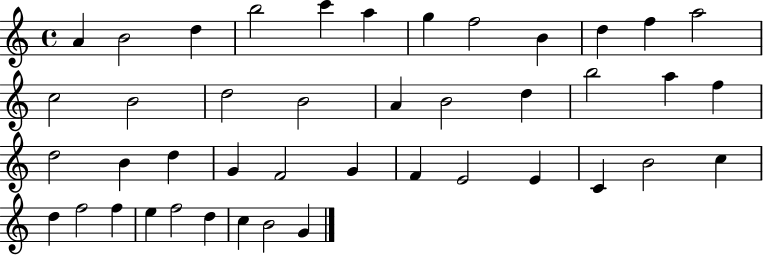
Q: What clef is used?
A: treble